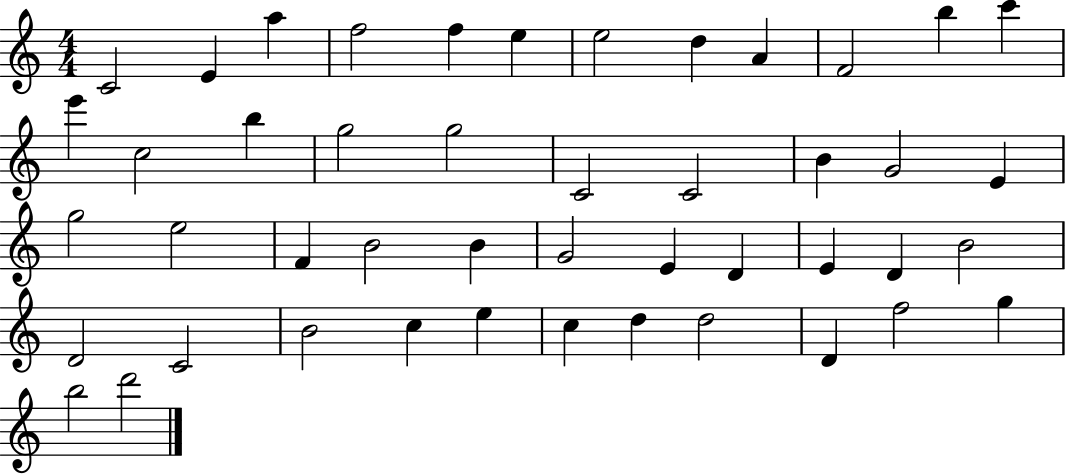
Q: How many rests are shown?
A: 0